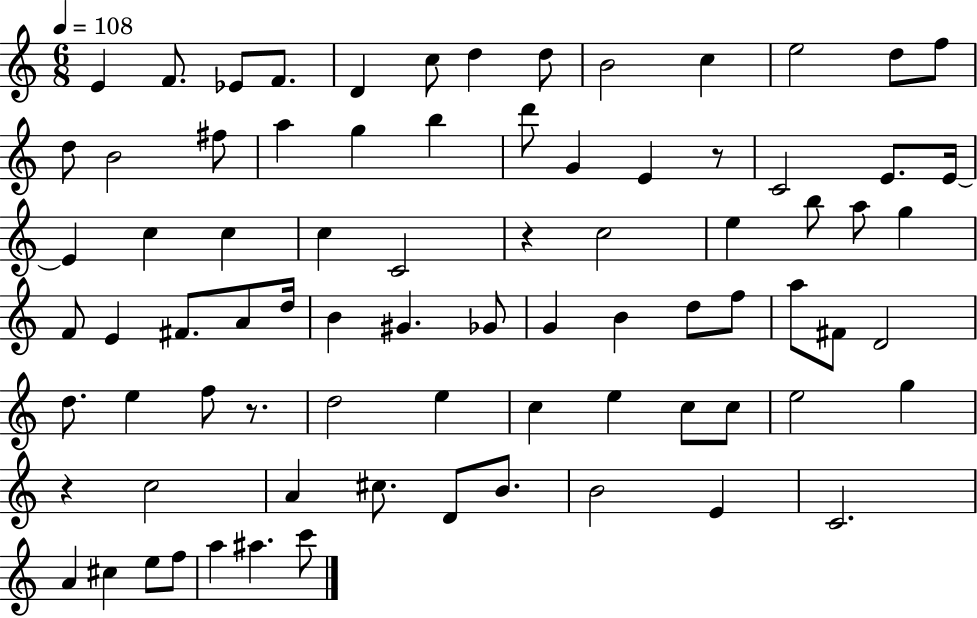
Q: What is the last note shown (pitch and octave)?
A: C6